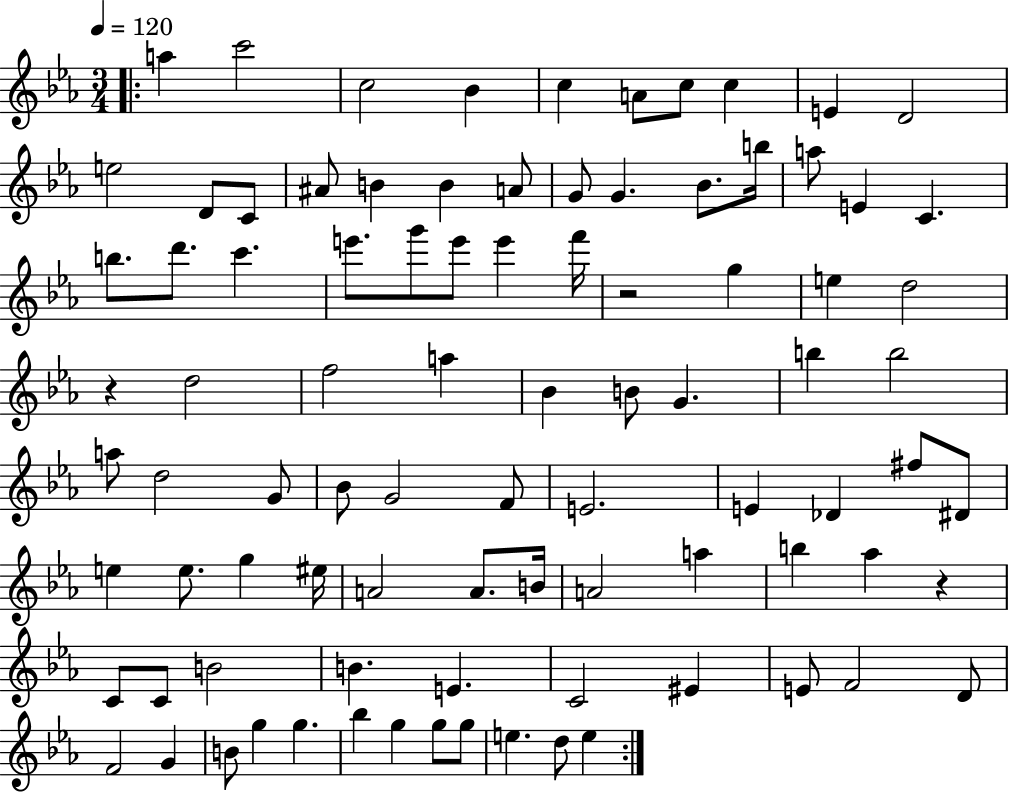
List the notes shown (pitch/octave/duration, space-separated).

A5/q C6/h C5/h Bb4/q C5/q A4/e C5/e C5/q E4/q D4/h E5/h D4/e C4/e A#4/e B4/q B4/q A4/e G4/e G4/q. Bb4/e. B5/s A5/e E4/q C4/q. B5/e. D6/e. C6/q. E6/e. G6/e E6/e E6/q F6/s R/h G5/q E5/q D5/h R/q D5/h F5/h A5/q Bb4/q B4/e G4/q. B5/q B5/h A5/e D5/h G4/e Bb4/e G4/h F4/e E4/h. E4/q Db4/q F#5/e D#4/e E5/q E5/e. G5/q E#5/s A4/h A4/e. B4/s A4/h A5/q B5/q Ab5/q R/q C4/e C4/e B4/h B4/q. E4/q. C4/h E#4/q E4/e F4/h D4/e F4/h G4/q B4/e G5/q G5/q. Bb5/q G5/q G5/e G5/e E5/q. D5/e E5/q